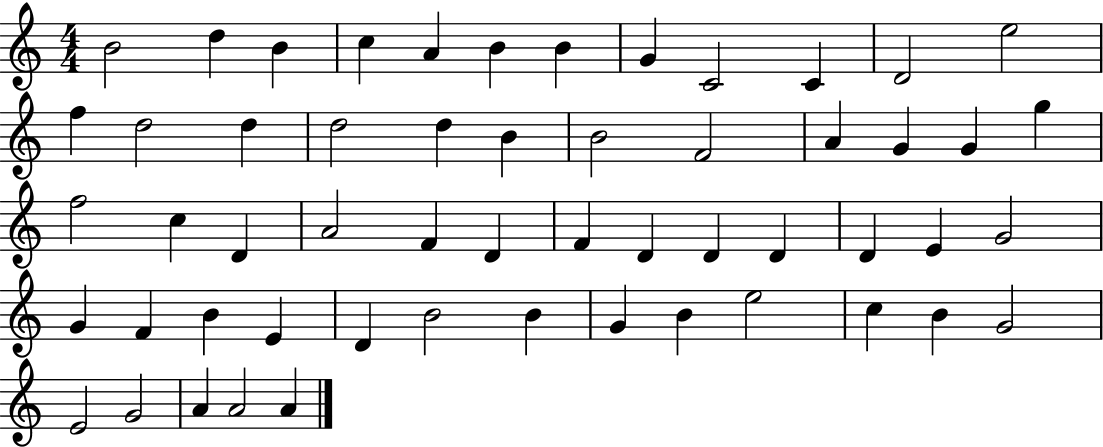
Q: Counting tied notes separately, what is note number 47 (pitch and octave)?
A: E5